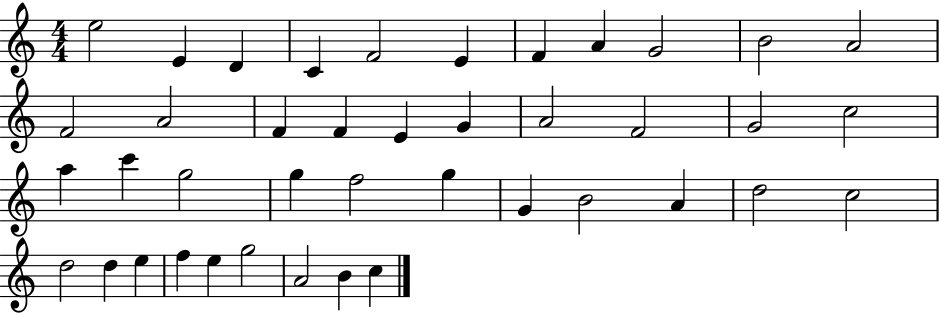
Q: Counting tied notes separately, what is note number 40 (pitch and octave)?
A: B4